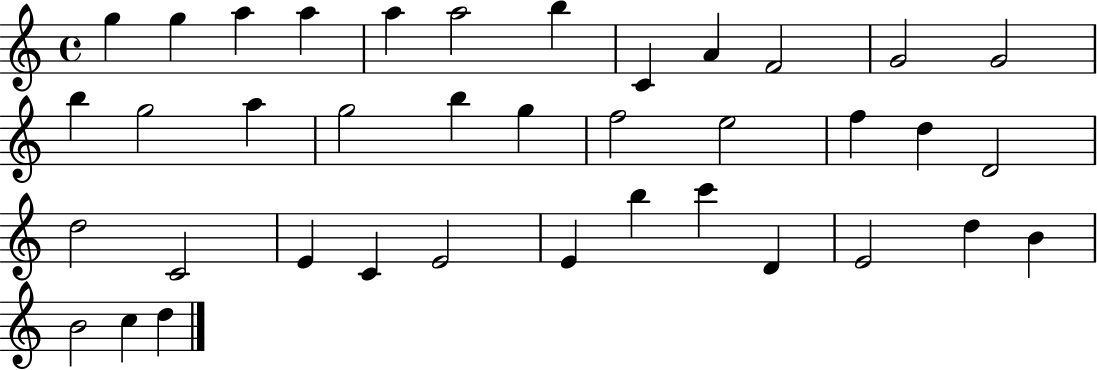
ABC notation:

X:1
T:
M:C
L:1/8
K:C
g2 g2 a2 a2 | a2 a4 b2 | C2 A2 F4 | G4 G4 |
b2 g4 a2 | g4 b2 g2 | f4 e4 | f2 d2 D4 |
d4 C4 | E2 C2 E4 | E2 b2 c'2 D2 | E4 d2 B2 |
B4 c2 d2 |]